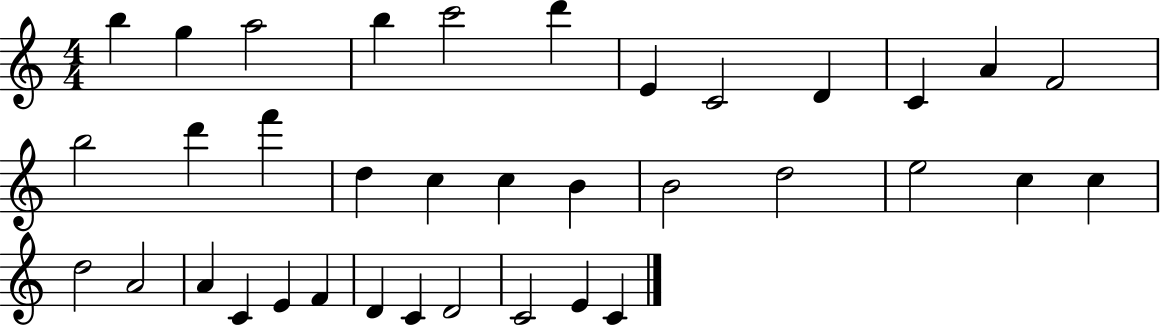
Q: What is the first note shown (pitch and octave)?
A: B5